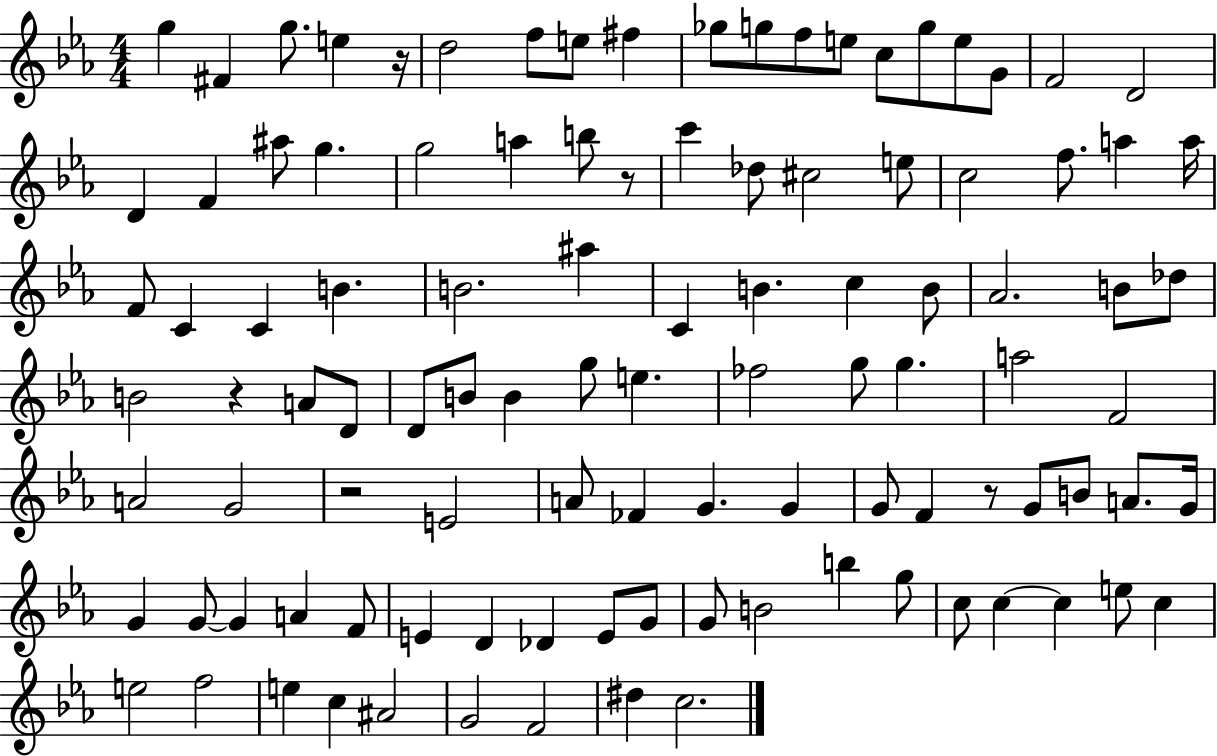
X:1
T:
M:4/4
L:1/8
K:Eb
g2 ^F2 g3/2 =e2 z/2 | d4 f =e ^f2 | _g =g f =e c =g =e =G | F4 D4 |
D2 F2 ^a g3 | g4 =a2 =b z | c'2 _d ^c4 =e | c4 f3/2 =a2 =a/2 |
F C2 C2 =B3 | =B6 ^a2 | C2 =B3 c2 =B | A6 =B _d |
=B4 z2 =A D | D =B =B2 g =e3 | _f4 g g3 | =a4 F4 |
=A4 G4 | z4 =E4 | =A _F2 G3 G2 | G F2 z G =B =A3/2 G/2 |
G2 G- G2 =A2 F | =E2 D2 _D2 =E G | G =B4 =b2 g | c c2- c2 =e c2 |
=e4 f4 | =e2 c2 ^A4 | G4 F4 | ^d2 c6 |]